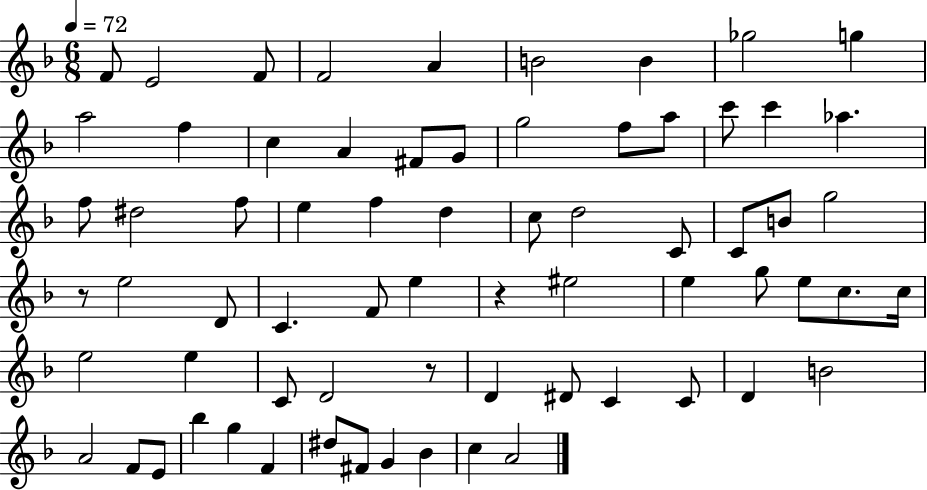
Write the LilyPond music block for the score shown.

{
  \clef treble
  \numericTimeSignature
  \time 6/8
  \key f \major
  \tempo 4 = 72
  f'8 e'2 f'8 | f'2 a'4 | b'2 b'4 | ges''2 g''4 | \break a''2 f''4 | c''4 a'4 fis'8 g'8 | g''2 f''8 a''8 | c'''8 c'''4 aes''4. | \break f''8 dis''2 f''8 | e''4 f''4 d''4 | c''8 d''2 c'8 | c'8 b'8 g''2 | \break r8 e''2 d'8 | c'4. f'8 e''4 | r4 eis''2 | e''4 g''8 e''8 c''8. c''16 | \break e''2 e''4 | c'8 d'2 r8 | d'4 dis'8 c'4 c'8 | d'4 b'2 | \break a'2 f'8 e'8 | bes''4 g''4 f'4 | dis''8 fis'8 g'4 bes'4 | c''4 a'2 | \break \bar "|."
}